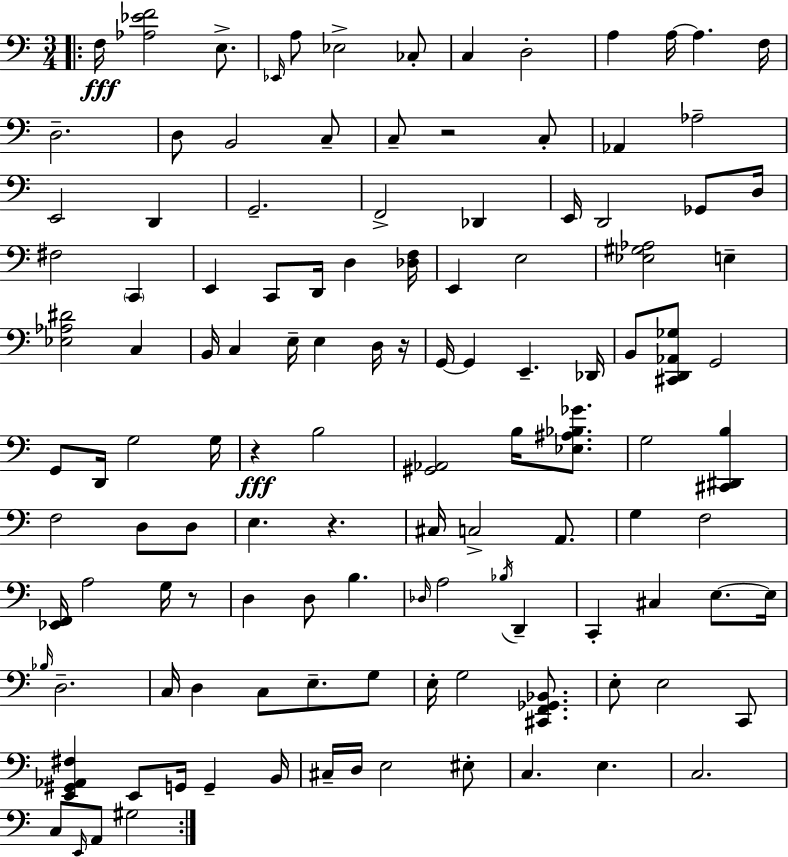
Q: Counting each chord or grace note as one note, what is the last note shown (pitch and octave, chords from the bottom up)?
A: G#3